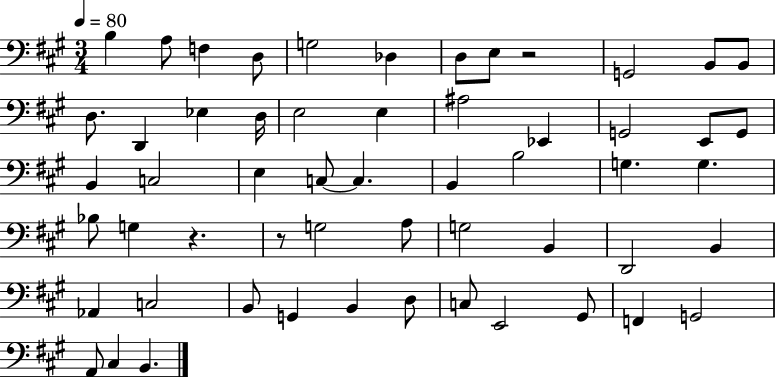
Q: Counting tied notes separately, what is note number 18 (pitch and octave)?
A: A#3